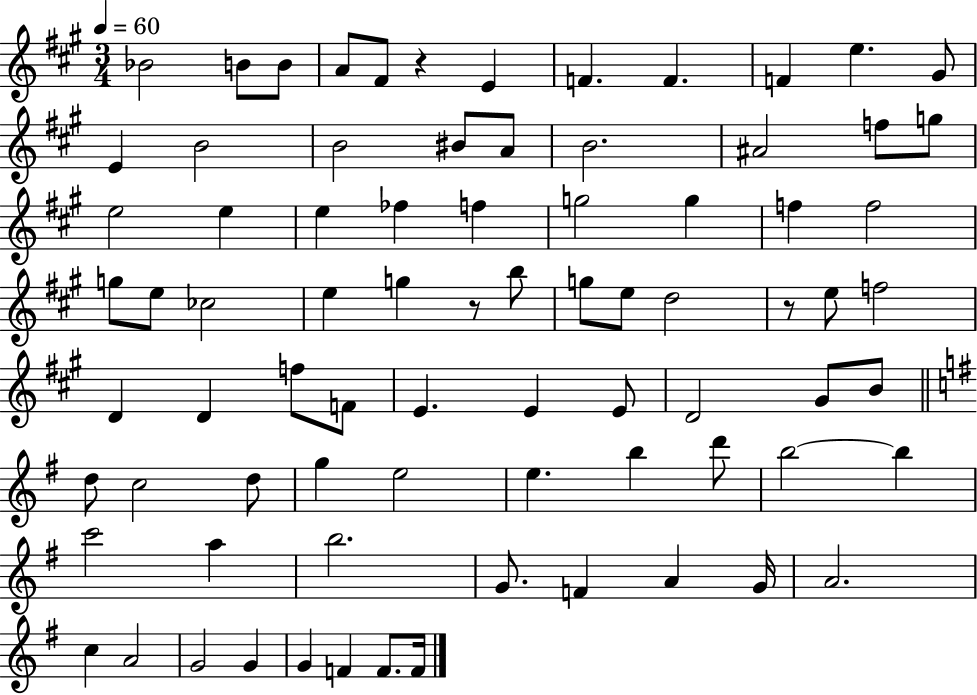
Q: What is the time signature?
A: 3/4